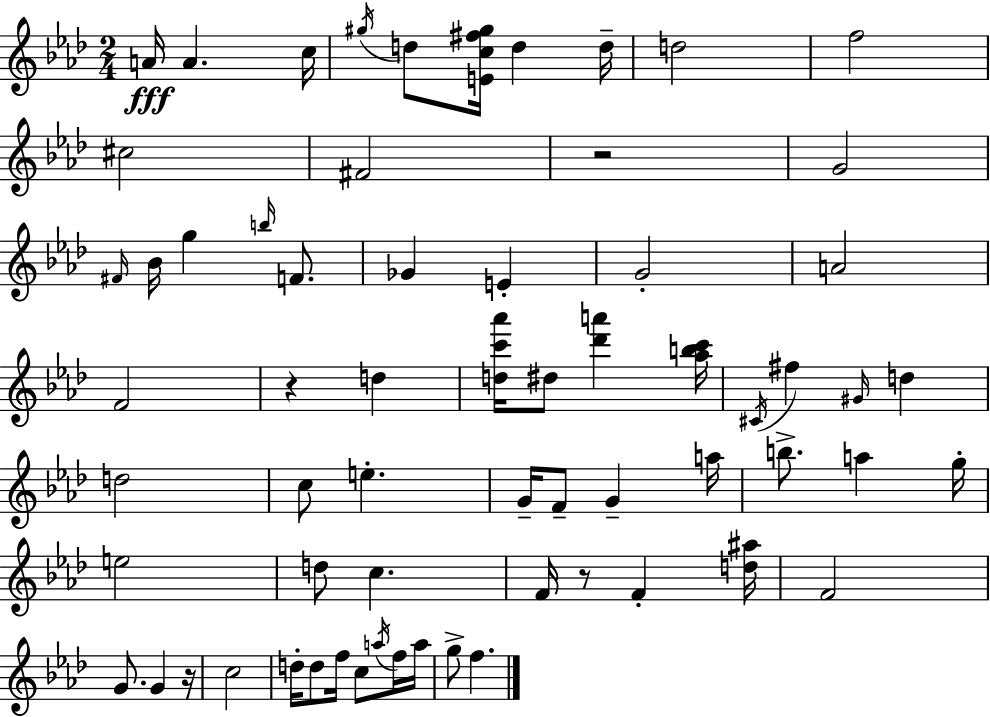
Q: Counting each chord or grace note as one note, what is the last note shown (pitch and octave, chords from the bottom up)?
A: F5